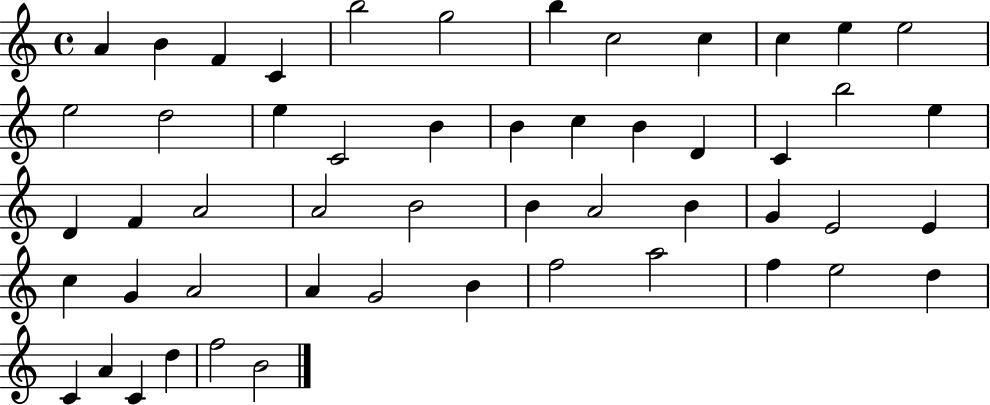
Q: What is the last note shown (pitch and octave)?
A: B4